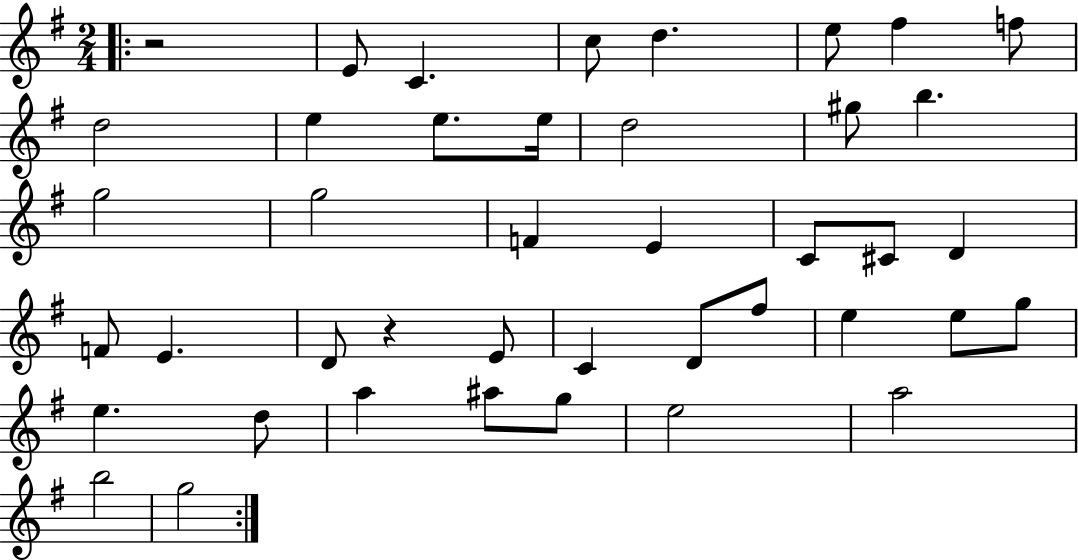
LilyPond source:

{
  \clef treble
  \numericTimeSignature
  \time 2/4
  \key g \major
  \repeat volta 2 { \bar ".|:" r2 | e'8 c'4. | c''8 d''4. | e''8 fis''4 f''8 | \break d''2 | e''4 e''8. e''16 | d''2 | gis''8 b''4. | \break g''2 | g''2 | f'4 e'4 | c'8 cis'8 d'4 | \break f'8 e'4. | d'8 r4 e'8 | c'4 d'8 fis''8 | e''4 e''8 g''8 | \break e''4. d''8 | a''4 ais''8 g''8 | e''2 | a''2 | \break b''2 | g''2 | }
}